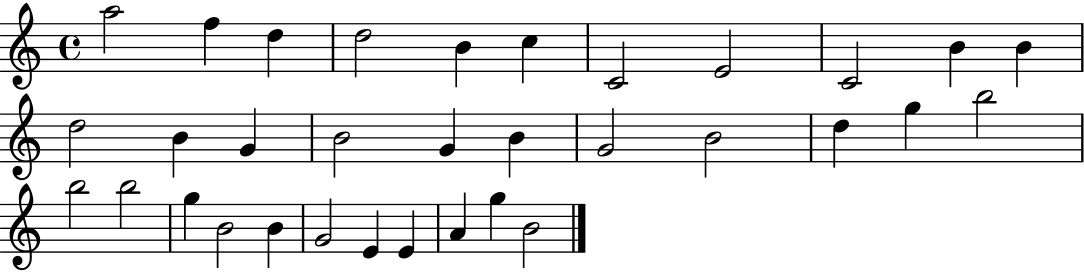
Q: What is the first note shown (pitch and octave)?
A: A5